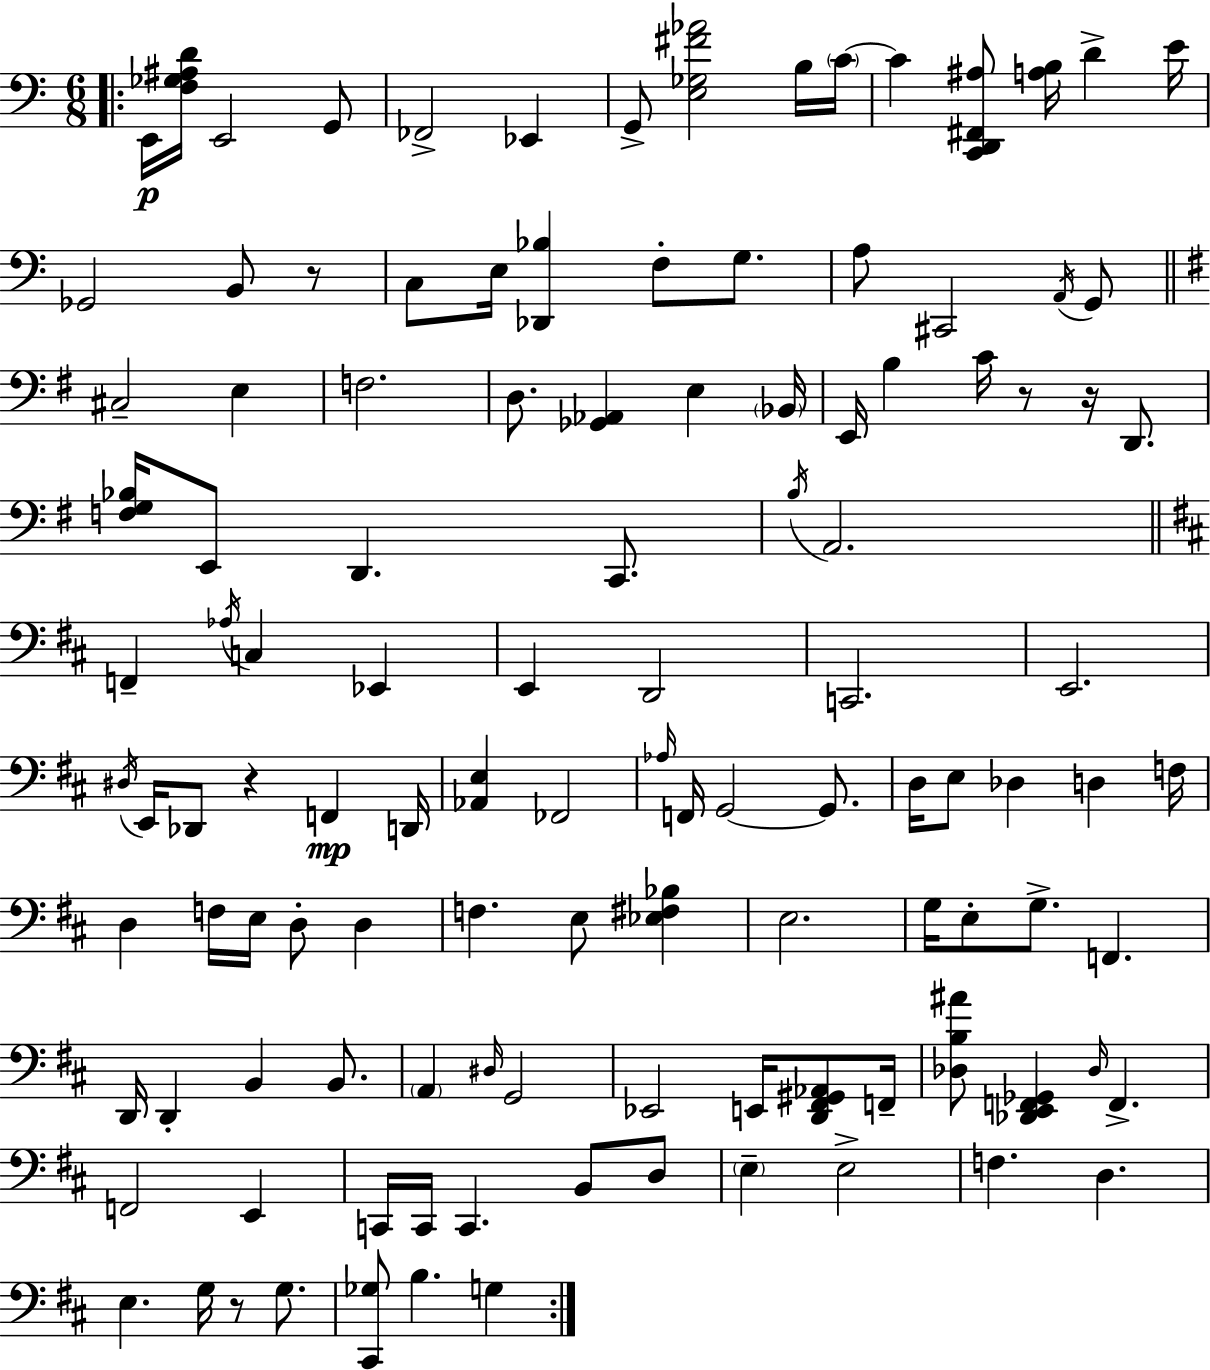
E2/s [F3,Gb3,A#3,D4]/s E2/h G2/e Fb2/h Eb2/q G2/e [E3,Gb3,F#4,Ab4]/h B3/s C4/s C4/q [C2,D2,F#2,A#3]/e [A3,B3]/s D4/q E4/s Gb2/h B2/e R/e C3/e E3/s [Db2,Bb3]/q F3/e G3/e. A3/e C#2/h {A2/s} G2/e C#3/h E3/q F3/h. D3/e. [Gb2,Ab2]/q E3/q Bb2/s E2/s B3/q C4/s R/e R/s D2/e. [F3,G3,Bb3]/s E2/e D2/q. C2/e. {B3/s} A2/h. F2/q {Ab3/s} C3/q Eb2/q E2/q D2/h C2/h. E2/h. {D#3/s} E2/s Db2/e R/q F2/q D2/s [Ab2,E3]/q Fb2/h {Ab3/s} F2/s G2/h G2/e. D3/s E3/e Db3/q D3/q F3/s D3/q F3/s E3/s D3/e D3/q F3/q. E3/e [Eb3,F#3,Bb3]/q E3/h. G3/s E3/e G3/e. F2/q. D2/s D2/q B2/q B2/e. A2/q {D#3/s} G2/h Eb2/h E2/s [D2,F#2,G#2,Ab2]/e F2/s [Db3,B3,A#4]/e [Db2,E2,F2,Gb2]/q {Db3/s} F2/q. F2/h E2/q C2/s C2/s C2/q. B2/e D3/e E3/q E3/h F3/q. D3/q. E3/q. G3/s R/e G3/e. [C#2,Gb3]/e B3/q. G3/q